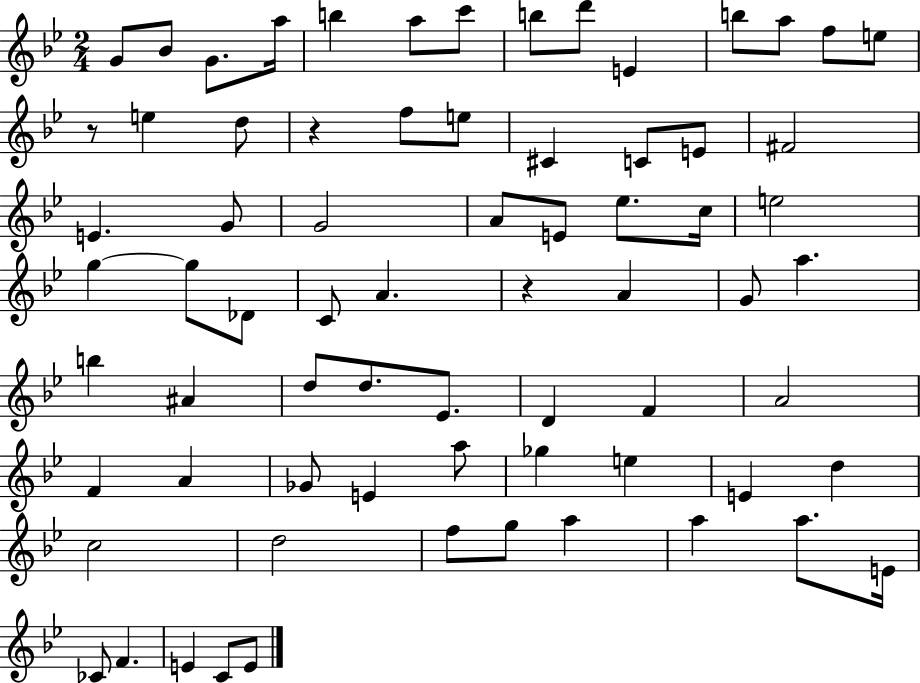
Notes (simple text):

G4/e Bb4/e G4/e. A5/s B5/q A5/e C6/e B5/e D6/e E4/q B5/e A5/e F5/e E5/e R/e E5/q D5/e R/q F5/e E5/e C#4/q C4/e E4/e F#4/h E4/q. G4/e G4/h A4/e E4/e Eb5/e. C5/s E5/h G5/q G5/e Db4/e C4/e A4/q. R/q A4/q G4/e A5/q. B5/q A#4/q D5/e D5/e. Eb4/e. D4/q F4/q A4/h F4/q A4/q Gb4/e E4/q A5/e Gb5/q E5/q E4/q D5/q C5/h D5/h F5/e G5/e A5/q A5/q A5/e. E4/s Cb4/e F4/q. E4/q C4/e E4/e